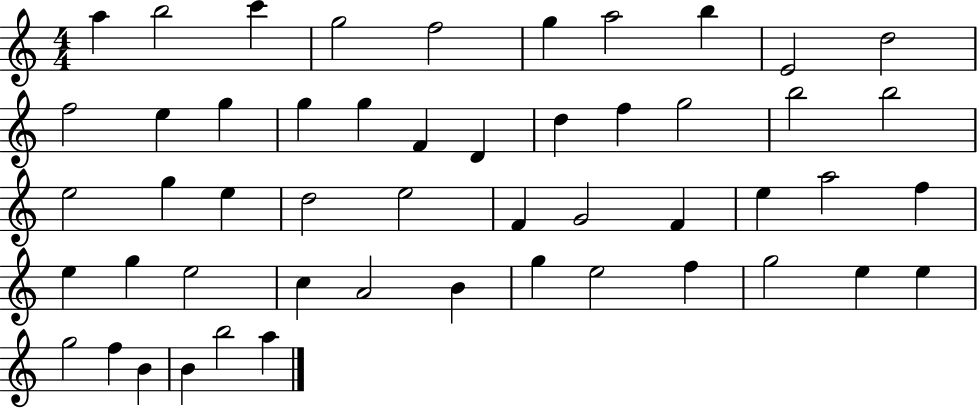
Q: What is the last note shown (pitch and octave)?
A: A5